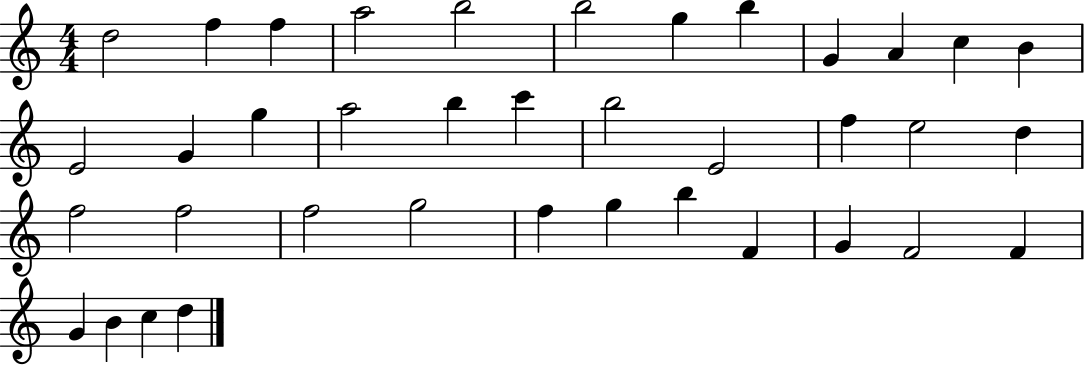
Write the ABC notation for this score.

X:1
T:
M:4/4
L:1/8
K:C
d4 f2 f2 | a4 b4 | b4 g2 b2 | G2 A2 c2 B2 |
E4 G2 g2 | a4 b2 c'2 | b4 E4 | f2 e4 d2 |
f4 f4 | f4 g4 | f2 g2 b2 F2 | G2 F4 F2 |
G2 B2 c2 d2 |]